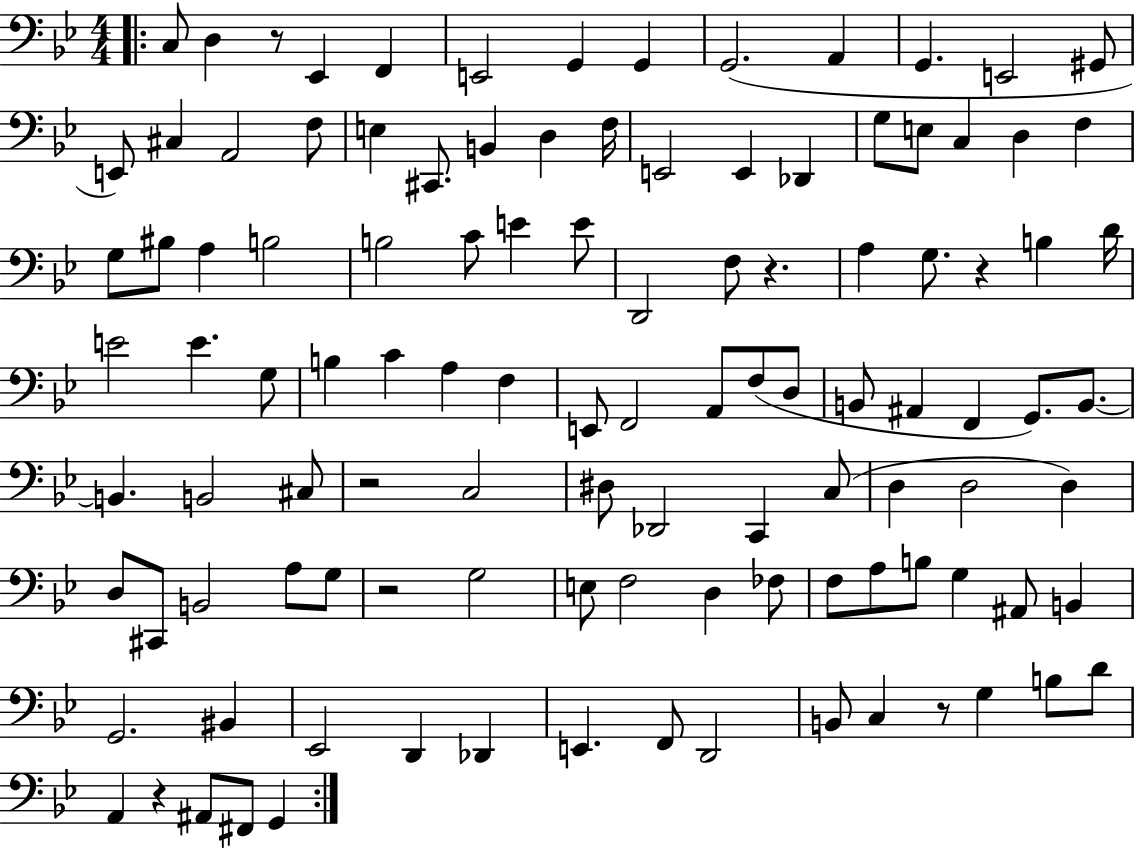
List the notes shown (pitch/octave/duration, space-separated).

C3/e D3/q R/e Eb2/q F2/q E2/h G2/q G2/q G2/h. A2/q G2/q. E2/h G#2/e E2/e C#3/q A2/h F3/e E3/q C#2/e. B2/q D3/q F3/s E2/h E2/q Db2/q G3/e E3/e C3/q D3/q F3/q G3/e B#3/e A3/q B3/h B3/h C4/e E4/q E4/e D2/h F3/e R/q. A3/q G3/e. R/q B3/q D4/s E4/h E4/q. G3/e B3/q C4/q A3/q F3/q E2/e F2/h A2/e F3/e D3/e B2/e A#2/q F2/q G2/e. B2/e. B2/q. B2/h C#3/e R/h C3/h D#3/e Db2/h C2/q C3/e D3/q D3/h D3/q D3/e C#2/e B2/h A3/e G3/e R/h G3/h E3/e F3/h D3/q Fb3/e F3/e A3/e B3/e G3/q A#2/e B2/q G2/h. B#2/q Eb2/h D2/q Db2/q E2/q. F2/e D2/h B2/e C3/q R/e G3/q B3/e D4/e A2/q R/q A#2/e F#2/e G2/q